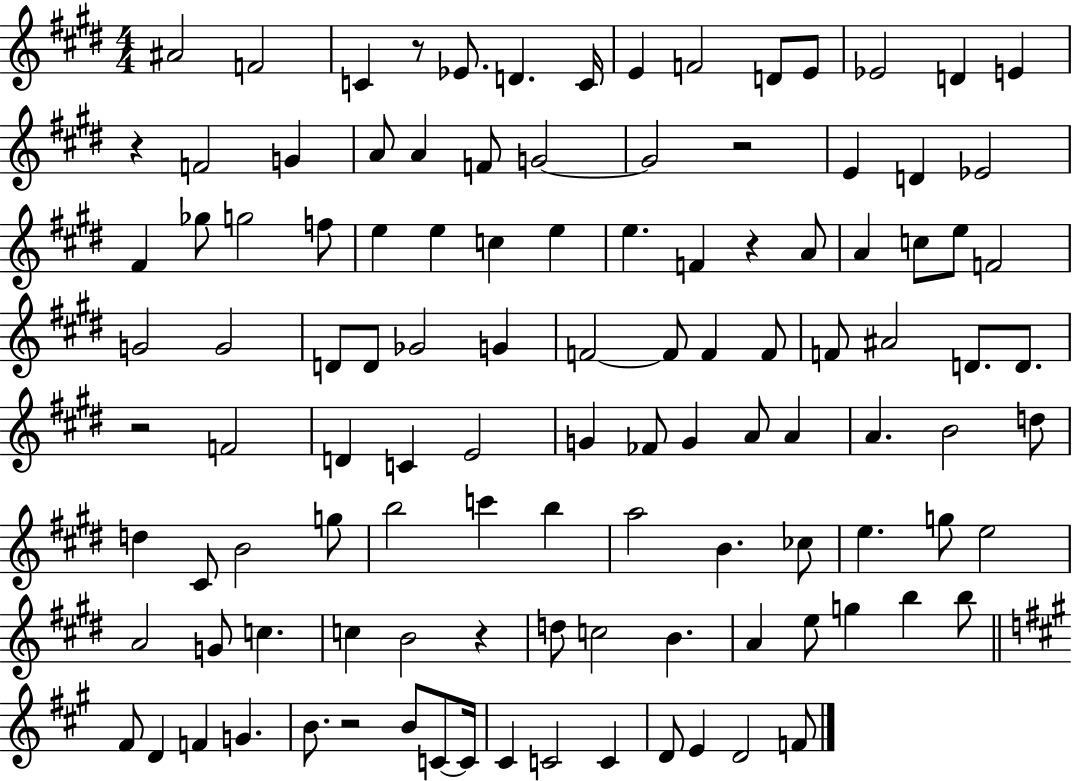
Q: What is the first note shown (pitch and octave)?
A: A#4